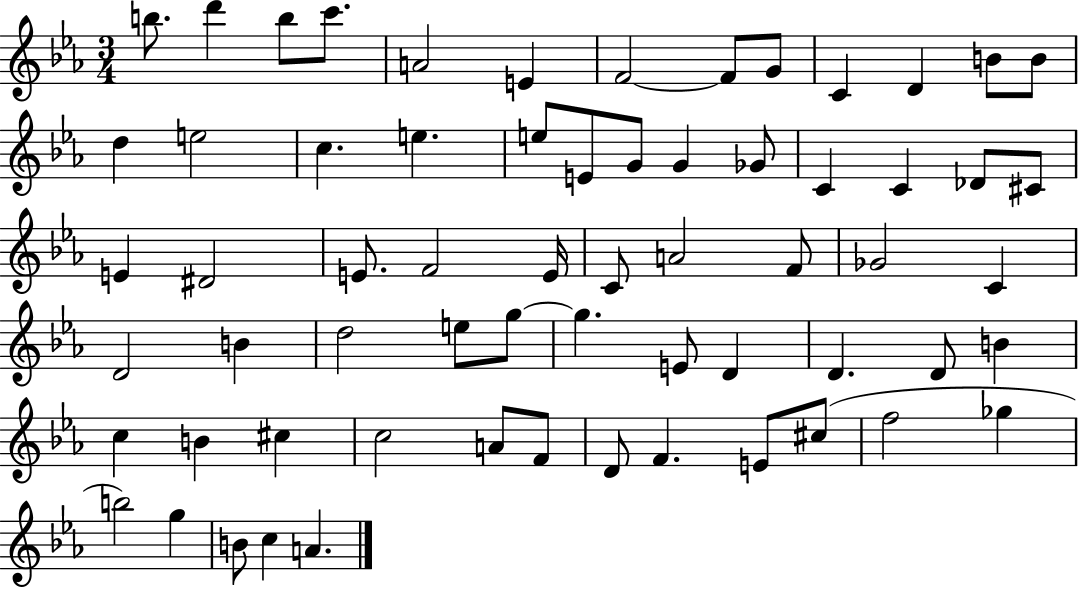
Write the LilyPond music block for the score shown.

{
  \clef treble
  \numericTimeSignature
  \time 3/4
  \key ees \major
  b''8. d'''4 b''8 c'''8. | a'2 e'4 | f'2~ f'8 g'8 | c'4 d'4 b'8 b'8 | \break d''4 e''2 | c''4. e''4. | e''8 e'8 g'8 g'4 ges'8 | c'4 c'4 des'8 cis'8 | \break e'4 dis'2 | e'8. f'2 e'16 | c'8 a'2 f'8 | ges'2 c'4 | \break d'2 b'4 | d''2 e''8 g''8~ | g''4. e'8 d'4 | d'4. d'8 b'4 | \break c''4 b'4 cis''4 | c''2 a'8 f'8 | d'8 f'4. e'8 cis''8( | f''2 ges''4 | \break b''2) g''4 | b'8 c''4 a'4. | \bar "|."
}